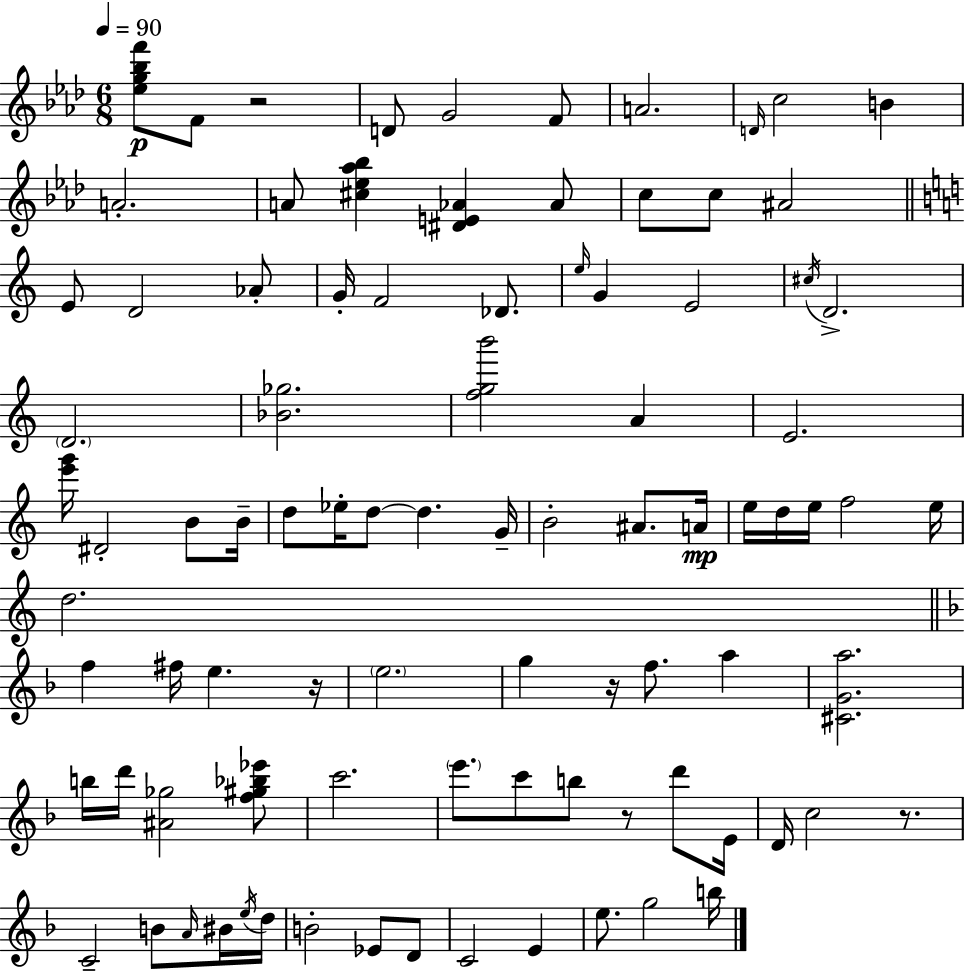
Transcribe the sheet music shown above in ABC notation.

X:1
T:
M:6/8
L:1/8
Q:1/4=90
K:Fm
!p![egbf'] F z4 | =D G4 F | =A6 | {=D/2} c4 =B2 |
.=A6 | =A [^ce_ab]2 [^D=E_A]2 _A | c c ^A4 ||
K:C
E D4 ._A | .G/2 F4 _D3/2 | {e/2} G2 E4 | {/^c/2} !accent!D6 |
D6 | [_B_g]6 | [fgb']4 A2 | E6 |
[e'g']/2 .^D4 B !tenuto!B/2 | d ._e/2 d- d3 !tenuto!G/2 | .B4 ^A3/2 !mp!=A/2 | e/2 d/2 e/2 f4 e/2 |
d6 ||
K:Dm
f2 ^f/2 e3 z/2 | e6 | g2 z/2 f3/2 a2 | [^CGa]6 |
=b/2 d'/2 [^A_g]4 [f^g_b_e'] | c'6 | e'3/2 c' =b z d' E/2 | D/2 c4 z3/2 |
!tenuto!C4 =B {A/2} ^B/2 {/e/2} d/2 | .=B4 _E D | C4 E2 | e3/2 g4 =b/2 |]